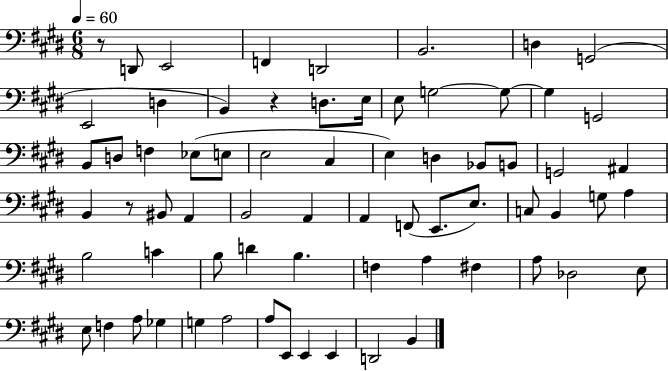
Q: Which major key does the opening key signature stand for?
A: E major